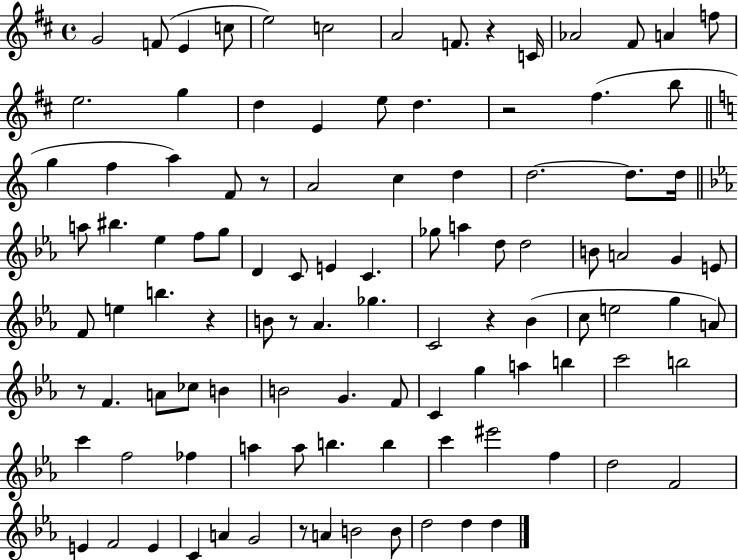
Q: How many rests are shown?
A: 8